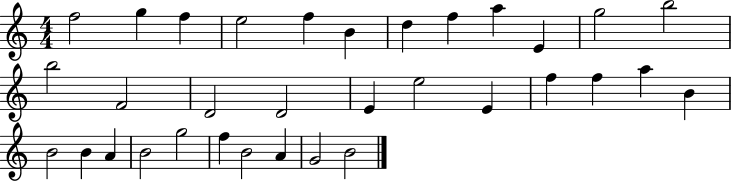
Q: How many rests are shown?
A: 0